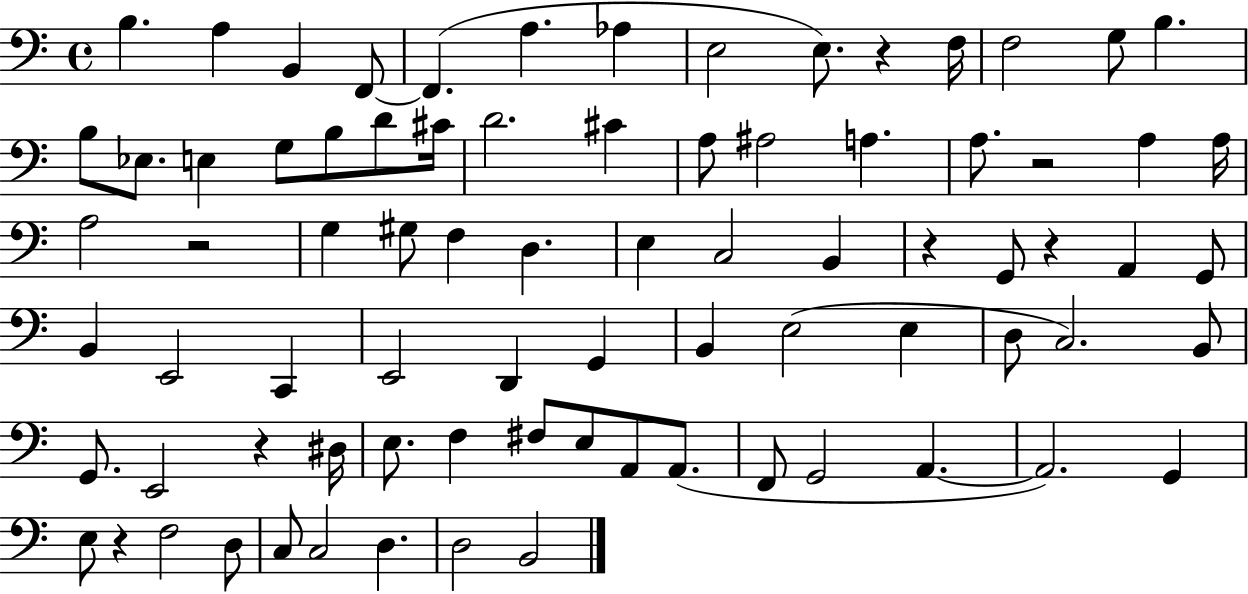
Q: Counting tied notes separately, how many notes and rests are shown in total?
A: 80